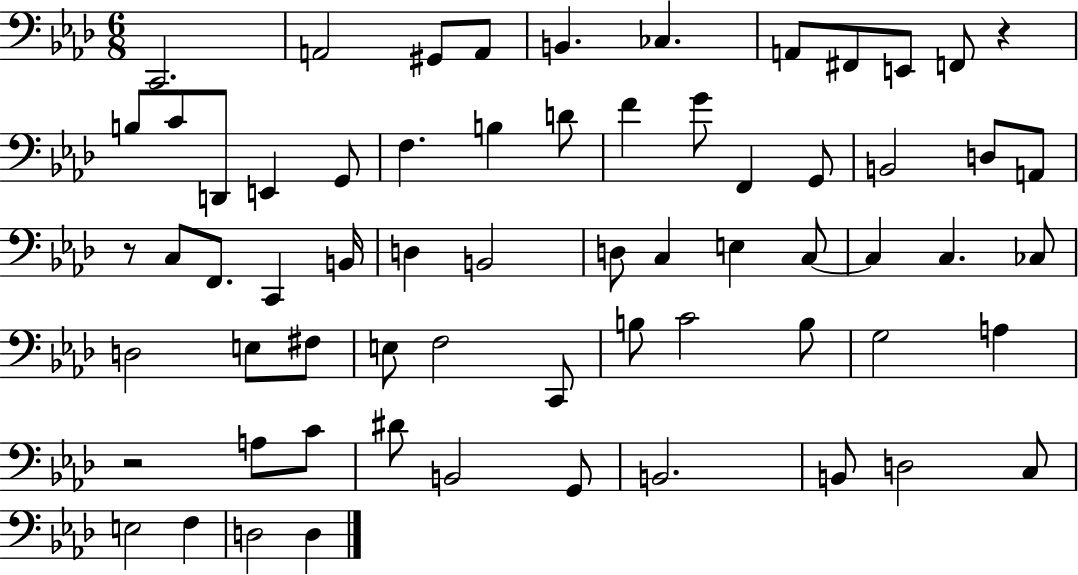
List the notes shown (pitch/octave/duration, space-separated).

C2/h. A2/h G#2/e A2/e B2/q. Cb3/q. A2/e F#2/e E2/e F2/e R/q B3/e C4/e D2/e E2/q G2/e F3/q. B3/q D4/e F4/q G4/e F2/q G2/e B2/h D3/e A2/e R/e C3/e F2/e. C2/q B2/s D3/q B2/h D3/e C3/q E3/q C3/e C3/q C3/q. Cb3/e D3/h E3/e F#3/e E3/e F3/h C2/e B3/e C4/h B3/e G3/h A3/q R/h A3/e C4/e D#4/e B2/h G2/e B2/h. B2/e D3/h C3/e E3/h F3/q D3/h D3/q